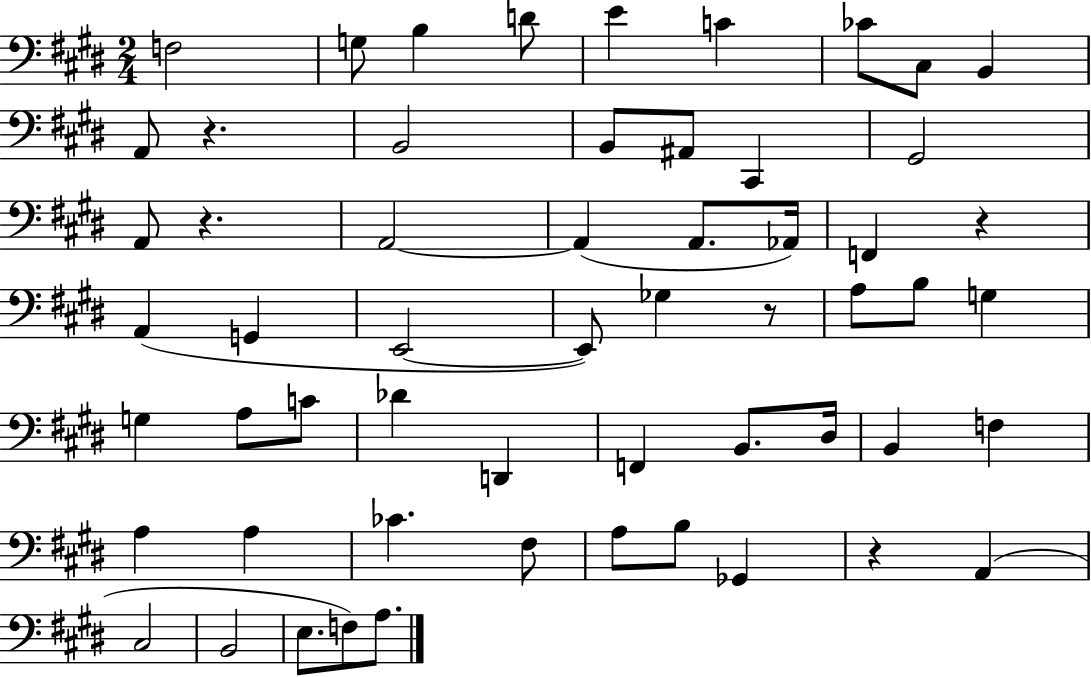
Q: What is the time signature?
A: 2/4